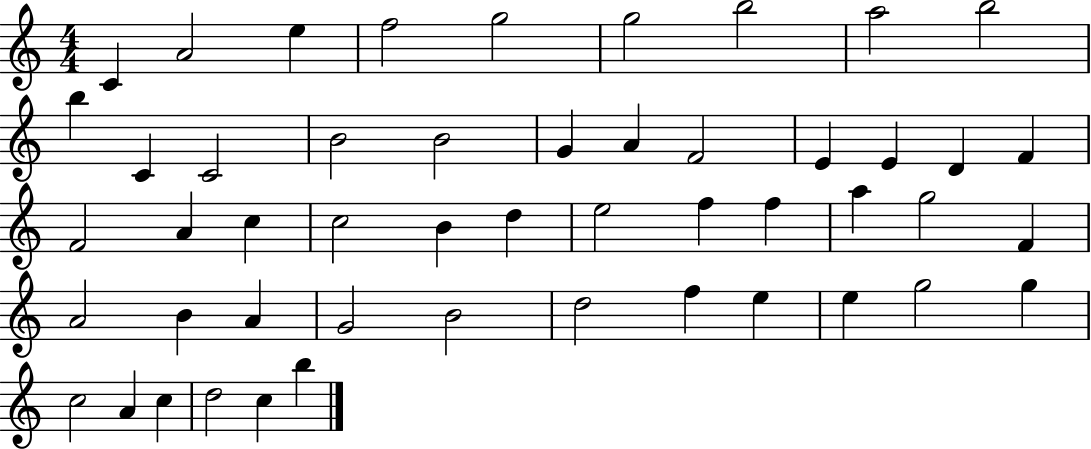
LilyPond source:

{
  \clef treble
  \numericTimeSignature
  \time 4/4
  \key c \major
  c'4 a'2 e''4 | f''2 g''2 | g''2 b''2 | a''2 b''2 | \break b''4 c'4 c'2 | b'2 b'2 | g'4 a'4 f'2 | e'4 e'4 d'4 f'4 | \break f'2 a'4 c''4 | c''2 b'4 d''4 | e''2 f''4 f''4 | a''4 g''2 f'4 | \break a'2 b'4 a'4 | g'2 b'2 | d''2 f''4 e''4 | e''4 g''2 g''4 | \break c''2 a'4 c''4 | d''2 c''4 b''4 | \bar "|."
}